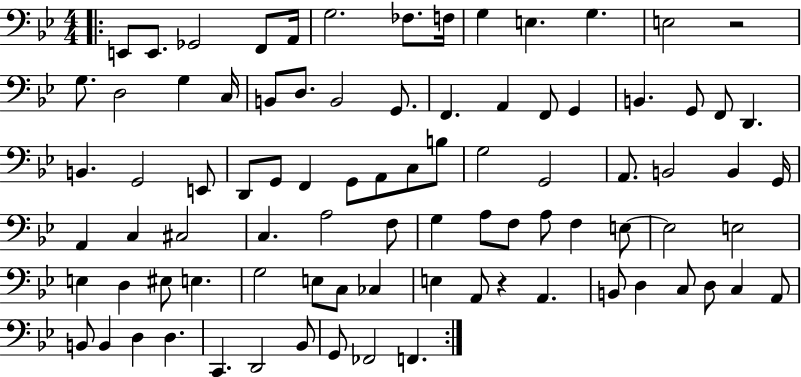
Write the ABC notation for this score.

X:1
T:
M:4/4
L:1/8
K:Bb clef=bass
|: =E,, =E,,3/2 _G,,4 F,, A,,/2 | G,6 _F,3/2 =F,/2 | G,2 =E,3 G,3 | =E,4 z4 |
G,3/2 D,4 G,2 C,/2 | =B,, D,3/2 =B,,4 G,,3/2 | F,,3 A,,2 F,, G,,2 | =B,,3 G,, F,, D,,3 |
=B,,3 G,,4 =E,, | D,, G,, F,,2 G,, A,, C, =B, | G,4 G,,4 | A,,3/2 =B,,4 =B,,2 G,,/2 |
A,,2 C,2 ^C,4 | C,3 A,4 F, | G,2 A, F, A, F,2 =E,- | =E,4 =E,4 |
=E,2 D,2 ^E, =E,3 | G,4 =E, C, _C,2 | =E,2 A,, z2 A,,3 | =B,, D,2 C, D, C,2 A,, |
=B,, =B,,2 D,2 D,3 | C,,3 D,,4 B,, | G,, _F,,4 =F,,3 :|